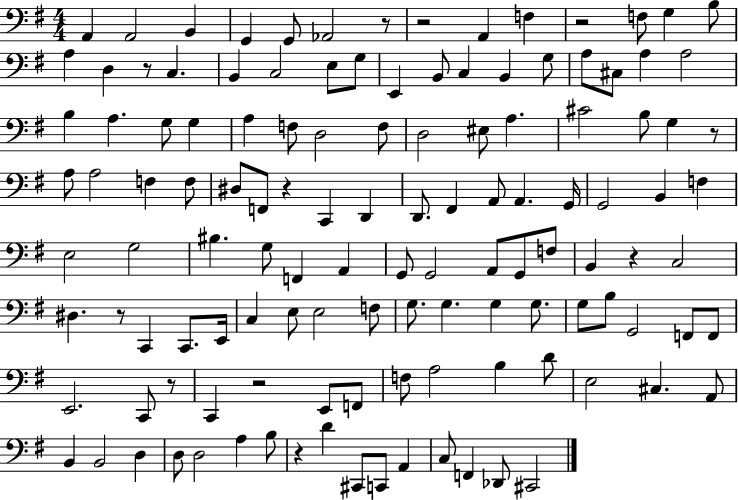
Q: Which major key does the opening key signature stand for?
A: G major